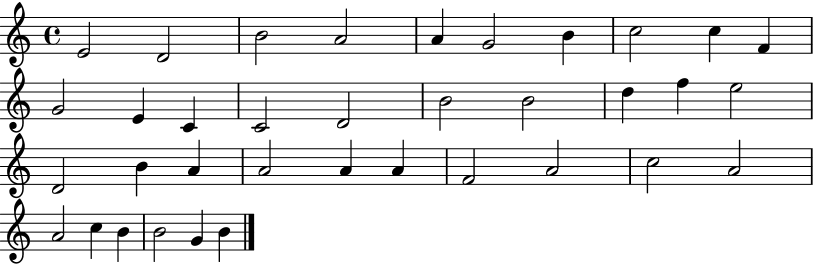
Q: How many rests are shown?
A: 0